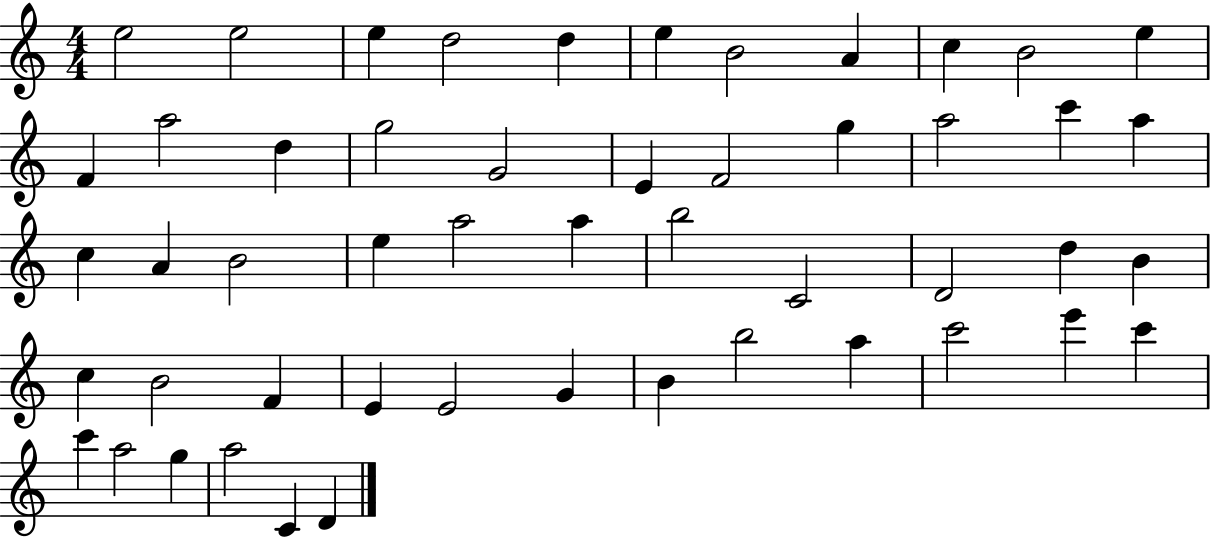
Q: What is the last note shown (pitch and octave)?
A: D4